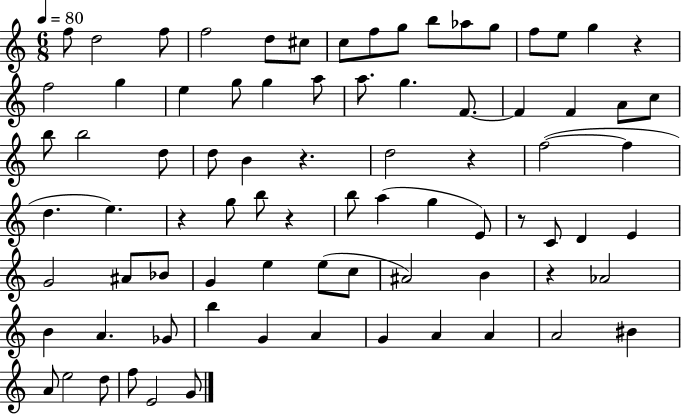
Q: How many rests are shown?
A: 7